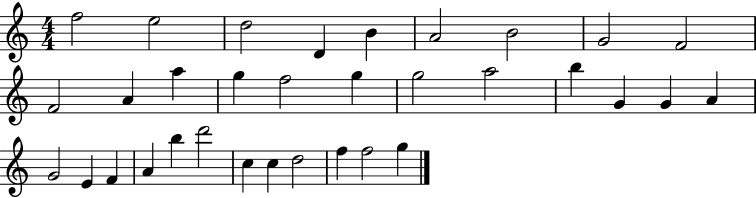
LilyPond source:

{
  \clef treble
  \numericTimeSignature
  \time 4/4
  \key c \major
  f''2 e''2 | d''2 d'4 b'4 | a'2 b'2 | g'2 f'2 | \break f'2 a'4 a''4 | g''4 f''2 g''4 | g''2 a''2 | b''4 g'4 g'4 a'4 | \break g'2 e'4 f'4 | a'4 b''4 d'''2 | c''4 c''4 d''2 | f''4 f''2 g''4 | \break \bar "|."
}